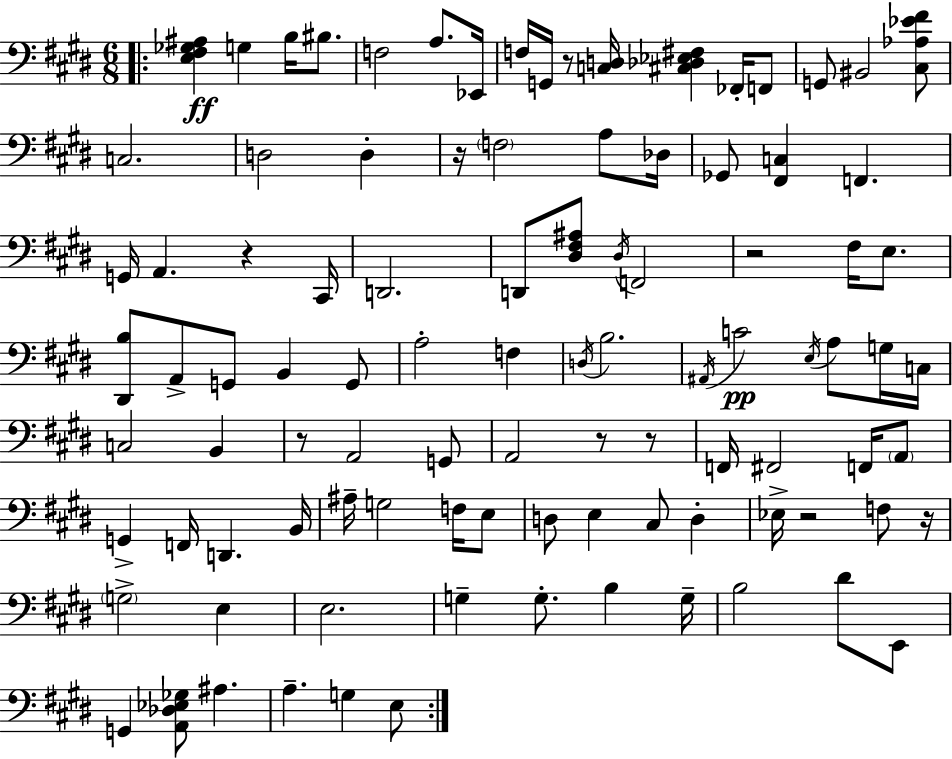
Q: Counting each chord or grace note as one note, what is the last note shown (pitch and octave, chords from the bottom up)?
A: E3